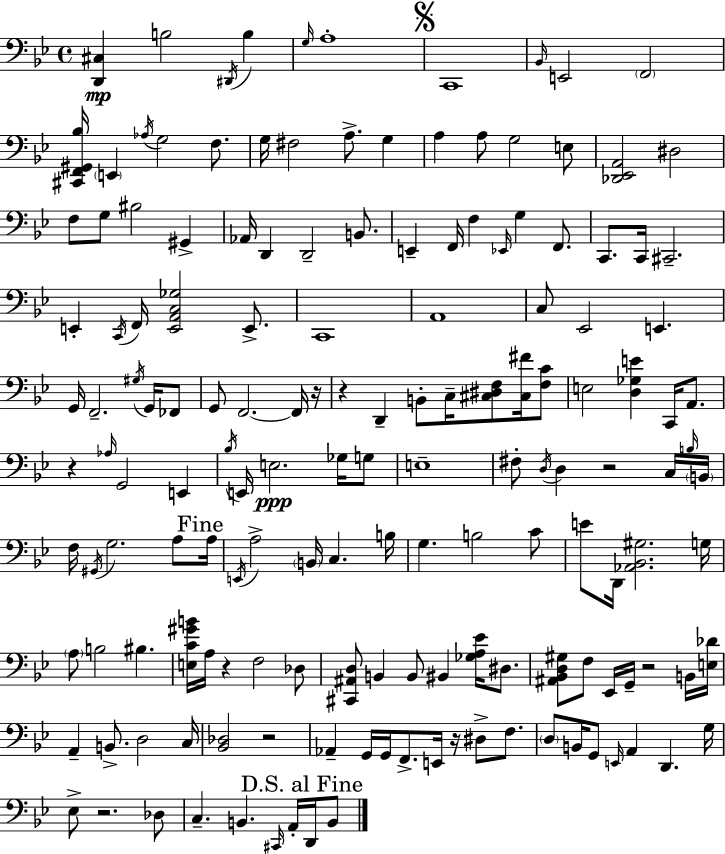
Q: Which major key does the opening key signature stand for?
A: Bb major